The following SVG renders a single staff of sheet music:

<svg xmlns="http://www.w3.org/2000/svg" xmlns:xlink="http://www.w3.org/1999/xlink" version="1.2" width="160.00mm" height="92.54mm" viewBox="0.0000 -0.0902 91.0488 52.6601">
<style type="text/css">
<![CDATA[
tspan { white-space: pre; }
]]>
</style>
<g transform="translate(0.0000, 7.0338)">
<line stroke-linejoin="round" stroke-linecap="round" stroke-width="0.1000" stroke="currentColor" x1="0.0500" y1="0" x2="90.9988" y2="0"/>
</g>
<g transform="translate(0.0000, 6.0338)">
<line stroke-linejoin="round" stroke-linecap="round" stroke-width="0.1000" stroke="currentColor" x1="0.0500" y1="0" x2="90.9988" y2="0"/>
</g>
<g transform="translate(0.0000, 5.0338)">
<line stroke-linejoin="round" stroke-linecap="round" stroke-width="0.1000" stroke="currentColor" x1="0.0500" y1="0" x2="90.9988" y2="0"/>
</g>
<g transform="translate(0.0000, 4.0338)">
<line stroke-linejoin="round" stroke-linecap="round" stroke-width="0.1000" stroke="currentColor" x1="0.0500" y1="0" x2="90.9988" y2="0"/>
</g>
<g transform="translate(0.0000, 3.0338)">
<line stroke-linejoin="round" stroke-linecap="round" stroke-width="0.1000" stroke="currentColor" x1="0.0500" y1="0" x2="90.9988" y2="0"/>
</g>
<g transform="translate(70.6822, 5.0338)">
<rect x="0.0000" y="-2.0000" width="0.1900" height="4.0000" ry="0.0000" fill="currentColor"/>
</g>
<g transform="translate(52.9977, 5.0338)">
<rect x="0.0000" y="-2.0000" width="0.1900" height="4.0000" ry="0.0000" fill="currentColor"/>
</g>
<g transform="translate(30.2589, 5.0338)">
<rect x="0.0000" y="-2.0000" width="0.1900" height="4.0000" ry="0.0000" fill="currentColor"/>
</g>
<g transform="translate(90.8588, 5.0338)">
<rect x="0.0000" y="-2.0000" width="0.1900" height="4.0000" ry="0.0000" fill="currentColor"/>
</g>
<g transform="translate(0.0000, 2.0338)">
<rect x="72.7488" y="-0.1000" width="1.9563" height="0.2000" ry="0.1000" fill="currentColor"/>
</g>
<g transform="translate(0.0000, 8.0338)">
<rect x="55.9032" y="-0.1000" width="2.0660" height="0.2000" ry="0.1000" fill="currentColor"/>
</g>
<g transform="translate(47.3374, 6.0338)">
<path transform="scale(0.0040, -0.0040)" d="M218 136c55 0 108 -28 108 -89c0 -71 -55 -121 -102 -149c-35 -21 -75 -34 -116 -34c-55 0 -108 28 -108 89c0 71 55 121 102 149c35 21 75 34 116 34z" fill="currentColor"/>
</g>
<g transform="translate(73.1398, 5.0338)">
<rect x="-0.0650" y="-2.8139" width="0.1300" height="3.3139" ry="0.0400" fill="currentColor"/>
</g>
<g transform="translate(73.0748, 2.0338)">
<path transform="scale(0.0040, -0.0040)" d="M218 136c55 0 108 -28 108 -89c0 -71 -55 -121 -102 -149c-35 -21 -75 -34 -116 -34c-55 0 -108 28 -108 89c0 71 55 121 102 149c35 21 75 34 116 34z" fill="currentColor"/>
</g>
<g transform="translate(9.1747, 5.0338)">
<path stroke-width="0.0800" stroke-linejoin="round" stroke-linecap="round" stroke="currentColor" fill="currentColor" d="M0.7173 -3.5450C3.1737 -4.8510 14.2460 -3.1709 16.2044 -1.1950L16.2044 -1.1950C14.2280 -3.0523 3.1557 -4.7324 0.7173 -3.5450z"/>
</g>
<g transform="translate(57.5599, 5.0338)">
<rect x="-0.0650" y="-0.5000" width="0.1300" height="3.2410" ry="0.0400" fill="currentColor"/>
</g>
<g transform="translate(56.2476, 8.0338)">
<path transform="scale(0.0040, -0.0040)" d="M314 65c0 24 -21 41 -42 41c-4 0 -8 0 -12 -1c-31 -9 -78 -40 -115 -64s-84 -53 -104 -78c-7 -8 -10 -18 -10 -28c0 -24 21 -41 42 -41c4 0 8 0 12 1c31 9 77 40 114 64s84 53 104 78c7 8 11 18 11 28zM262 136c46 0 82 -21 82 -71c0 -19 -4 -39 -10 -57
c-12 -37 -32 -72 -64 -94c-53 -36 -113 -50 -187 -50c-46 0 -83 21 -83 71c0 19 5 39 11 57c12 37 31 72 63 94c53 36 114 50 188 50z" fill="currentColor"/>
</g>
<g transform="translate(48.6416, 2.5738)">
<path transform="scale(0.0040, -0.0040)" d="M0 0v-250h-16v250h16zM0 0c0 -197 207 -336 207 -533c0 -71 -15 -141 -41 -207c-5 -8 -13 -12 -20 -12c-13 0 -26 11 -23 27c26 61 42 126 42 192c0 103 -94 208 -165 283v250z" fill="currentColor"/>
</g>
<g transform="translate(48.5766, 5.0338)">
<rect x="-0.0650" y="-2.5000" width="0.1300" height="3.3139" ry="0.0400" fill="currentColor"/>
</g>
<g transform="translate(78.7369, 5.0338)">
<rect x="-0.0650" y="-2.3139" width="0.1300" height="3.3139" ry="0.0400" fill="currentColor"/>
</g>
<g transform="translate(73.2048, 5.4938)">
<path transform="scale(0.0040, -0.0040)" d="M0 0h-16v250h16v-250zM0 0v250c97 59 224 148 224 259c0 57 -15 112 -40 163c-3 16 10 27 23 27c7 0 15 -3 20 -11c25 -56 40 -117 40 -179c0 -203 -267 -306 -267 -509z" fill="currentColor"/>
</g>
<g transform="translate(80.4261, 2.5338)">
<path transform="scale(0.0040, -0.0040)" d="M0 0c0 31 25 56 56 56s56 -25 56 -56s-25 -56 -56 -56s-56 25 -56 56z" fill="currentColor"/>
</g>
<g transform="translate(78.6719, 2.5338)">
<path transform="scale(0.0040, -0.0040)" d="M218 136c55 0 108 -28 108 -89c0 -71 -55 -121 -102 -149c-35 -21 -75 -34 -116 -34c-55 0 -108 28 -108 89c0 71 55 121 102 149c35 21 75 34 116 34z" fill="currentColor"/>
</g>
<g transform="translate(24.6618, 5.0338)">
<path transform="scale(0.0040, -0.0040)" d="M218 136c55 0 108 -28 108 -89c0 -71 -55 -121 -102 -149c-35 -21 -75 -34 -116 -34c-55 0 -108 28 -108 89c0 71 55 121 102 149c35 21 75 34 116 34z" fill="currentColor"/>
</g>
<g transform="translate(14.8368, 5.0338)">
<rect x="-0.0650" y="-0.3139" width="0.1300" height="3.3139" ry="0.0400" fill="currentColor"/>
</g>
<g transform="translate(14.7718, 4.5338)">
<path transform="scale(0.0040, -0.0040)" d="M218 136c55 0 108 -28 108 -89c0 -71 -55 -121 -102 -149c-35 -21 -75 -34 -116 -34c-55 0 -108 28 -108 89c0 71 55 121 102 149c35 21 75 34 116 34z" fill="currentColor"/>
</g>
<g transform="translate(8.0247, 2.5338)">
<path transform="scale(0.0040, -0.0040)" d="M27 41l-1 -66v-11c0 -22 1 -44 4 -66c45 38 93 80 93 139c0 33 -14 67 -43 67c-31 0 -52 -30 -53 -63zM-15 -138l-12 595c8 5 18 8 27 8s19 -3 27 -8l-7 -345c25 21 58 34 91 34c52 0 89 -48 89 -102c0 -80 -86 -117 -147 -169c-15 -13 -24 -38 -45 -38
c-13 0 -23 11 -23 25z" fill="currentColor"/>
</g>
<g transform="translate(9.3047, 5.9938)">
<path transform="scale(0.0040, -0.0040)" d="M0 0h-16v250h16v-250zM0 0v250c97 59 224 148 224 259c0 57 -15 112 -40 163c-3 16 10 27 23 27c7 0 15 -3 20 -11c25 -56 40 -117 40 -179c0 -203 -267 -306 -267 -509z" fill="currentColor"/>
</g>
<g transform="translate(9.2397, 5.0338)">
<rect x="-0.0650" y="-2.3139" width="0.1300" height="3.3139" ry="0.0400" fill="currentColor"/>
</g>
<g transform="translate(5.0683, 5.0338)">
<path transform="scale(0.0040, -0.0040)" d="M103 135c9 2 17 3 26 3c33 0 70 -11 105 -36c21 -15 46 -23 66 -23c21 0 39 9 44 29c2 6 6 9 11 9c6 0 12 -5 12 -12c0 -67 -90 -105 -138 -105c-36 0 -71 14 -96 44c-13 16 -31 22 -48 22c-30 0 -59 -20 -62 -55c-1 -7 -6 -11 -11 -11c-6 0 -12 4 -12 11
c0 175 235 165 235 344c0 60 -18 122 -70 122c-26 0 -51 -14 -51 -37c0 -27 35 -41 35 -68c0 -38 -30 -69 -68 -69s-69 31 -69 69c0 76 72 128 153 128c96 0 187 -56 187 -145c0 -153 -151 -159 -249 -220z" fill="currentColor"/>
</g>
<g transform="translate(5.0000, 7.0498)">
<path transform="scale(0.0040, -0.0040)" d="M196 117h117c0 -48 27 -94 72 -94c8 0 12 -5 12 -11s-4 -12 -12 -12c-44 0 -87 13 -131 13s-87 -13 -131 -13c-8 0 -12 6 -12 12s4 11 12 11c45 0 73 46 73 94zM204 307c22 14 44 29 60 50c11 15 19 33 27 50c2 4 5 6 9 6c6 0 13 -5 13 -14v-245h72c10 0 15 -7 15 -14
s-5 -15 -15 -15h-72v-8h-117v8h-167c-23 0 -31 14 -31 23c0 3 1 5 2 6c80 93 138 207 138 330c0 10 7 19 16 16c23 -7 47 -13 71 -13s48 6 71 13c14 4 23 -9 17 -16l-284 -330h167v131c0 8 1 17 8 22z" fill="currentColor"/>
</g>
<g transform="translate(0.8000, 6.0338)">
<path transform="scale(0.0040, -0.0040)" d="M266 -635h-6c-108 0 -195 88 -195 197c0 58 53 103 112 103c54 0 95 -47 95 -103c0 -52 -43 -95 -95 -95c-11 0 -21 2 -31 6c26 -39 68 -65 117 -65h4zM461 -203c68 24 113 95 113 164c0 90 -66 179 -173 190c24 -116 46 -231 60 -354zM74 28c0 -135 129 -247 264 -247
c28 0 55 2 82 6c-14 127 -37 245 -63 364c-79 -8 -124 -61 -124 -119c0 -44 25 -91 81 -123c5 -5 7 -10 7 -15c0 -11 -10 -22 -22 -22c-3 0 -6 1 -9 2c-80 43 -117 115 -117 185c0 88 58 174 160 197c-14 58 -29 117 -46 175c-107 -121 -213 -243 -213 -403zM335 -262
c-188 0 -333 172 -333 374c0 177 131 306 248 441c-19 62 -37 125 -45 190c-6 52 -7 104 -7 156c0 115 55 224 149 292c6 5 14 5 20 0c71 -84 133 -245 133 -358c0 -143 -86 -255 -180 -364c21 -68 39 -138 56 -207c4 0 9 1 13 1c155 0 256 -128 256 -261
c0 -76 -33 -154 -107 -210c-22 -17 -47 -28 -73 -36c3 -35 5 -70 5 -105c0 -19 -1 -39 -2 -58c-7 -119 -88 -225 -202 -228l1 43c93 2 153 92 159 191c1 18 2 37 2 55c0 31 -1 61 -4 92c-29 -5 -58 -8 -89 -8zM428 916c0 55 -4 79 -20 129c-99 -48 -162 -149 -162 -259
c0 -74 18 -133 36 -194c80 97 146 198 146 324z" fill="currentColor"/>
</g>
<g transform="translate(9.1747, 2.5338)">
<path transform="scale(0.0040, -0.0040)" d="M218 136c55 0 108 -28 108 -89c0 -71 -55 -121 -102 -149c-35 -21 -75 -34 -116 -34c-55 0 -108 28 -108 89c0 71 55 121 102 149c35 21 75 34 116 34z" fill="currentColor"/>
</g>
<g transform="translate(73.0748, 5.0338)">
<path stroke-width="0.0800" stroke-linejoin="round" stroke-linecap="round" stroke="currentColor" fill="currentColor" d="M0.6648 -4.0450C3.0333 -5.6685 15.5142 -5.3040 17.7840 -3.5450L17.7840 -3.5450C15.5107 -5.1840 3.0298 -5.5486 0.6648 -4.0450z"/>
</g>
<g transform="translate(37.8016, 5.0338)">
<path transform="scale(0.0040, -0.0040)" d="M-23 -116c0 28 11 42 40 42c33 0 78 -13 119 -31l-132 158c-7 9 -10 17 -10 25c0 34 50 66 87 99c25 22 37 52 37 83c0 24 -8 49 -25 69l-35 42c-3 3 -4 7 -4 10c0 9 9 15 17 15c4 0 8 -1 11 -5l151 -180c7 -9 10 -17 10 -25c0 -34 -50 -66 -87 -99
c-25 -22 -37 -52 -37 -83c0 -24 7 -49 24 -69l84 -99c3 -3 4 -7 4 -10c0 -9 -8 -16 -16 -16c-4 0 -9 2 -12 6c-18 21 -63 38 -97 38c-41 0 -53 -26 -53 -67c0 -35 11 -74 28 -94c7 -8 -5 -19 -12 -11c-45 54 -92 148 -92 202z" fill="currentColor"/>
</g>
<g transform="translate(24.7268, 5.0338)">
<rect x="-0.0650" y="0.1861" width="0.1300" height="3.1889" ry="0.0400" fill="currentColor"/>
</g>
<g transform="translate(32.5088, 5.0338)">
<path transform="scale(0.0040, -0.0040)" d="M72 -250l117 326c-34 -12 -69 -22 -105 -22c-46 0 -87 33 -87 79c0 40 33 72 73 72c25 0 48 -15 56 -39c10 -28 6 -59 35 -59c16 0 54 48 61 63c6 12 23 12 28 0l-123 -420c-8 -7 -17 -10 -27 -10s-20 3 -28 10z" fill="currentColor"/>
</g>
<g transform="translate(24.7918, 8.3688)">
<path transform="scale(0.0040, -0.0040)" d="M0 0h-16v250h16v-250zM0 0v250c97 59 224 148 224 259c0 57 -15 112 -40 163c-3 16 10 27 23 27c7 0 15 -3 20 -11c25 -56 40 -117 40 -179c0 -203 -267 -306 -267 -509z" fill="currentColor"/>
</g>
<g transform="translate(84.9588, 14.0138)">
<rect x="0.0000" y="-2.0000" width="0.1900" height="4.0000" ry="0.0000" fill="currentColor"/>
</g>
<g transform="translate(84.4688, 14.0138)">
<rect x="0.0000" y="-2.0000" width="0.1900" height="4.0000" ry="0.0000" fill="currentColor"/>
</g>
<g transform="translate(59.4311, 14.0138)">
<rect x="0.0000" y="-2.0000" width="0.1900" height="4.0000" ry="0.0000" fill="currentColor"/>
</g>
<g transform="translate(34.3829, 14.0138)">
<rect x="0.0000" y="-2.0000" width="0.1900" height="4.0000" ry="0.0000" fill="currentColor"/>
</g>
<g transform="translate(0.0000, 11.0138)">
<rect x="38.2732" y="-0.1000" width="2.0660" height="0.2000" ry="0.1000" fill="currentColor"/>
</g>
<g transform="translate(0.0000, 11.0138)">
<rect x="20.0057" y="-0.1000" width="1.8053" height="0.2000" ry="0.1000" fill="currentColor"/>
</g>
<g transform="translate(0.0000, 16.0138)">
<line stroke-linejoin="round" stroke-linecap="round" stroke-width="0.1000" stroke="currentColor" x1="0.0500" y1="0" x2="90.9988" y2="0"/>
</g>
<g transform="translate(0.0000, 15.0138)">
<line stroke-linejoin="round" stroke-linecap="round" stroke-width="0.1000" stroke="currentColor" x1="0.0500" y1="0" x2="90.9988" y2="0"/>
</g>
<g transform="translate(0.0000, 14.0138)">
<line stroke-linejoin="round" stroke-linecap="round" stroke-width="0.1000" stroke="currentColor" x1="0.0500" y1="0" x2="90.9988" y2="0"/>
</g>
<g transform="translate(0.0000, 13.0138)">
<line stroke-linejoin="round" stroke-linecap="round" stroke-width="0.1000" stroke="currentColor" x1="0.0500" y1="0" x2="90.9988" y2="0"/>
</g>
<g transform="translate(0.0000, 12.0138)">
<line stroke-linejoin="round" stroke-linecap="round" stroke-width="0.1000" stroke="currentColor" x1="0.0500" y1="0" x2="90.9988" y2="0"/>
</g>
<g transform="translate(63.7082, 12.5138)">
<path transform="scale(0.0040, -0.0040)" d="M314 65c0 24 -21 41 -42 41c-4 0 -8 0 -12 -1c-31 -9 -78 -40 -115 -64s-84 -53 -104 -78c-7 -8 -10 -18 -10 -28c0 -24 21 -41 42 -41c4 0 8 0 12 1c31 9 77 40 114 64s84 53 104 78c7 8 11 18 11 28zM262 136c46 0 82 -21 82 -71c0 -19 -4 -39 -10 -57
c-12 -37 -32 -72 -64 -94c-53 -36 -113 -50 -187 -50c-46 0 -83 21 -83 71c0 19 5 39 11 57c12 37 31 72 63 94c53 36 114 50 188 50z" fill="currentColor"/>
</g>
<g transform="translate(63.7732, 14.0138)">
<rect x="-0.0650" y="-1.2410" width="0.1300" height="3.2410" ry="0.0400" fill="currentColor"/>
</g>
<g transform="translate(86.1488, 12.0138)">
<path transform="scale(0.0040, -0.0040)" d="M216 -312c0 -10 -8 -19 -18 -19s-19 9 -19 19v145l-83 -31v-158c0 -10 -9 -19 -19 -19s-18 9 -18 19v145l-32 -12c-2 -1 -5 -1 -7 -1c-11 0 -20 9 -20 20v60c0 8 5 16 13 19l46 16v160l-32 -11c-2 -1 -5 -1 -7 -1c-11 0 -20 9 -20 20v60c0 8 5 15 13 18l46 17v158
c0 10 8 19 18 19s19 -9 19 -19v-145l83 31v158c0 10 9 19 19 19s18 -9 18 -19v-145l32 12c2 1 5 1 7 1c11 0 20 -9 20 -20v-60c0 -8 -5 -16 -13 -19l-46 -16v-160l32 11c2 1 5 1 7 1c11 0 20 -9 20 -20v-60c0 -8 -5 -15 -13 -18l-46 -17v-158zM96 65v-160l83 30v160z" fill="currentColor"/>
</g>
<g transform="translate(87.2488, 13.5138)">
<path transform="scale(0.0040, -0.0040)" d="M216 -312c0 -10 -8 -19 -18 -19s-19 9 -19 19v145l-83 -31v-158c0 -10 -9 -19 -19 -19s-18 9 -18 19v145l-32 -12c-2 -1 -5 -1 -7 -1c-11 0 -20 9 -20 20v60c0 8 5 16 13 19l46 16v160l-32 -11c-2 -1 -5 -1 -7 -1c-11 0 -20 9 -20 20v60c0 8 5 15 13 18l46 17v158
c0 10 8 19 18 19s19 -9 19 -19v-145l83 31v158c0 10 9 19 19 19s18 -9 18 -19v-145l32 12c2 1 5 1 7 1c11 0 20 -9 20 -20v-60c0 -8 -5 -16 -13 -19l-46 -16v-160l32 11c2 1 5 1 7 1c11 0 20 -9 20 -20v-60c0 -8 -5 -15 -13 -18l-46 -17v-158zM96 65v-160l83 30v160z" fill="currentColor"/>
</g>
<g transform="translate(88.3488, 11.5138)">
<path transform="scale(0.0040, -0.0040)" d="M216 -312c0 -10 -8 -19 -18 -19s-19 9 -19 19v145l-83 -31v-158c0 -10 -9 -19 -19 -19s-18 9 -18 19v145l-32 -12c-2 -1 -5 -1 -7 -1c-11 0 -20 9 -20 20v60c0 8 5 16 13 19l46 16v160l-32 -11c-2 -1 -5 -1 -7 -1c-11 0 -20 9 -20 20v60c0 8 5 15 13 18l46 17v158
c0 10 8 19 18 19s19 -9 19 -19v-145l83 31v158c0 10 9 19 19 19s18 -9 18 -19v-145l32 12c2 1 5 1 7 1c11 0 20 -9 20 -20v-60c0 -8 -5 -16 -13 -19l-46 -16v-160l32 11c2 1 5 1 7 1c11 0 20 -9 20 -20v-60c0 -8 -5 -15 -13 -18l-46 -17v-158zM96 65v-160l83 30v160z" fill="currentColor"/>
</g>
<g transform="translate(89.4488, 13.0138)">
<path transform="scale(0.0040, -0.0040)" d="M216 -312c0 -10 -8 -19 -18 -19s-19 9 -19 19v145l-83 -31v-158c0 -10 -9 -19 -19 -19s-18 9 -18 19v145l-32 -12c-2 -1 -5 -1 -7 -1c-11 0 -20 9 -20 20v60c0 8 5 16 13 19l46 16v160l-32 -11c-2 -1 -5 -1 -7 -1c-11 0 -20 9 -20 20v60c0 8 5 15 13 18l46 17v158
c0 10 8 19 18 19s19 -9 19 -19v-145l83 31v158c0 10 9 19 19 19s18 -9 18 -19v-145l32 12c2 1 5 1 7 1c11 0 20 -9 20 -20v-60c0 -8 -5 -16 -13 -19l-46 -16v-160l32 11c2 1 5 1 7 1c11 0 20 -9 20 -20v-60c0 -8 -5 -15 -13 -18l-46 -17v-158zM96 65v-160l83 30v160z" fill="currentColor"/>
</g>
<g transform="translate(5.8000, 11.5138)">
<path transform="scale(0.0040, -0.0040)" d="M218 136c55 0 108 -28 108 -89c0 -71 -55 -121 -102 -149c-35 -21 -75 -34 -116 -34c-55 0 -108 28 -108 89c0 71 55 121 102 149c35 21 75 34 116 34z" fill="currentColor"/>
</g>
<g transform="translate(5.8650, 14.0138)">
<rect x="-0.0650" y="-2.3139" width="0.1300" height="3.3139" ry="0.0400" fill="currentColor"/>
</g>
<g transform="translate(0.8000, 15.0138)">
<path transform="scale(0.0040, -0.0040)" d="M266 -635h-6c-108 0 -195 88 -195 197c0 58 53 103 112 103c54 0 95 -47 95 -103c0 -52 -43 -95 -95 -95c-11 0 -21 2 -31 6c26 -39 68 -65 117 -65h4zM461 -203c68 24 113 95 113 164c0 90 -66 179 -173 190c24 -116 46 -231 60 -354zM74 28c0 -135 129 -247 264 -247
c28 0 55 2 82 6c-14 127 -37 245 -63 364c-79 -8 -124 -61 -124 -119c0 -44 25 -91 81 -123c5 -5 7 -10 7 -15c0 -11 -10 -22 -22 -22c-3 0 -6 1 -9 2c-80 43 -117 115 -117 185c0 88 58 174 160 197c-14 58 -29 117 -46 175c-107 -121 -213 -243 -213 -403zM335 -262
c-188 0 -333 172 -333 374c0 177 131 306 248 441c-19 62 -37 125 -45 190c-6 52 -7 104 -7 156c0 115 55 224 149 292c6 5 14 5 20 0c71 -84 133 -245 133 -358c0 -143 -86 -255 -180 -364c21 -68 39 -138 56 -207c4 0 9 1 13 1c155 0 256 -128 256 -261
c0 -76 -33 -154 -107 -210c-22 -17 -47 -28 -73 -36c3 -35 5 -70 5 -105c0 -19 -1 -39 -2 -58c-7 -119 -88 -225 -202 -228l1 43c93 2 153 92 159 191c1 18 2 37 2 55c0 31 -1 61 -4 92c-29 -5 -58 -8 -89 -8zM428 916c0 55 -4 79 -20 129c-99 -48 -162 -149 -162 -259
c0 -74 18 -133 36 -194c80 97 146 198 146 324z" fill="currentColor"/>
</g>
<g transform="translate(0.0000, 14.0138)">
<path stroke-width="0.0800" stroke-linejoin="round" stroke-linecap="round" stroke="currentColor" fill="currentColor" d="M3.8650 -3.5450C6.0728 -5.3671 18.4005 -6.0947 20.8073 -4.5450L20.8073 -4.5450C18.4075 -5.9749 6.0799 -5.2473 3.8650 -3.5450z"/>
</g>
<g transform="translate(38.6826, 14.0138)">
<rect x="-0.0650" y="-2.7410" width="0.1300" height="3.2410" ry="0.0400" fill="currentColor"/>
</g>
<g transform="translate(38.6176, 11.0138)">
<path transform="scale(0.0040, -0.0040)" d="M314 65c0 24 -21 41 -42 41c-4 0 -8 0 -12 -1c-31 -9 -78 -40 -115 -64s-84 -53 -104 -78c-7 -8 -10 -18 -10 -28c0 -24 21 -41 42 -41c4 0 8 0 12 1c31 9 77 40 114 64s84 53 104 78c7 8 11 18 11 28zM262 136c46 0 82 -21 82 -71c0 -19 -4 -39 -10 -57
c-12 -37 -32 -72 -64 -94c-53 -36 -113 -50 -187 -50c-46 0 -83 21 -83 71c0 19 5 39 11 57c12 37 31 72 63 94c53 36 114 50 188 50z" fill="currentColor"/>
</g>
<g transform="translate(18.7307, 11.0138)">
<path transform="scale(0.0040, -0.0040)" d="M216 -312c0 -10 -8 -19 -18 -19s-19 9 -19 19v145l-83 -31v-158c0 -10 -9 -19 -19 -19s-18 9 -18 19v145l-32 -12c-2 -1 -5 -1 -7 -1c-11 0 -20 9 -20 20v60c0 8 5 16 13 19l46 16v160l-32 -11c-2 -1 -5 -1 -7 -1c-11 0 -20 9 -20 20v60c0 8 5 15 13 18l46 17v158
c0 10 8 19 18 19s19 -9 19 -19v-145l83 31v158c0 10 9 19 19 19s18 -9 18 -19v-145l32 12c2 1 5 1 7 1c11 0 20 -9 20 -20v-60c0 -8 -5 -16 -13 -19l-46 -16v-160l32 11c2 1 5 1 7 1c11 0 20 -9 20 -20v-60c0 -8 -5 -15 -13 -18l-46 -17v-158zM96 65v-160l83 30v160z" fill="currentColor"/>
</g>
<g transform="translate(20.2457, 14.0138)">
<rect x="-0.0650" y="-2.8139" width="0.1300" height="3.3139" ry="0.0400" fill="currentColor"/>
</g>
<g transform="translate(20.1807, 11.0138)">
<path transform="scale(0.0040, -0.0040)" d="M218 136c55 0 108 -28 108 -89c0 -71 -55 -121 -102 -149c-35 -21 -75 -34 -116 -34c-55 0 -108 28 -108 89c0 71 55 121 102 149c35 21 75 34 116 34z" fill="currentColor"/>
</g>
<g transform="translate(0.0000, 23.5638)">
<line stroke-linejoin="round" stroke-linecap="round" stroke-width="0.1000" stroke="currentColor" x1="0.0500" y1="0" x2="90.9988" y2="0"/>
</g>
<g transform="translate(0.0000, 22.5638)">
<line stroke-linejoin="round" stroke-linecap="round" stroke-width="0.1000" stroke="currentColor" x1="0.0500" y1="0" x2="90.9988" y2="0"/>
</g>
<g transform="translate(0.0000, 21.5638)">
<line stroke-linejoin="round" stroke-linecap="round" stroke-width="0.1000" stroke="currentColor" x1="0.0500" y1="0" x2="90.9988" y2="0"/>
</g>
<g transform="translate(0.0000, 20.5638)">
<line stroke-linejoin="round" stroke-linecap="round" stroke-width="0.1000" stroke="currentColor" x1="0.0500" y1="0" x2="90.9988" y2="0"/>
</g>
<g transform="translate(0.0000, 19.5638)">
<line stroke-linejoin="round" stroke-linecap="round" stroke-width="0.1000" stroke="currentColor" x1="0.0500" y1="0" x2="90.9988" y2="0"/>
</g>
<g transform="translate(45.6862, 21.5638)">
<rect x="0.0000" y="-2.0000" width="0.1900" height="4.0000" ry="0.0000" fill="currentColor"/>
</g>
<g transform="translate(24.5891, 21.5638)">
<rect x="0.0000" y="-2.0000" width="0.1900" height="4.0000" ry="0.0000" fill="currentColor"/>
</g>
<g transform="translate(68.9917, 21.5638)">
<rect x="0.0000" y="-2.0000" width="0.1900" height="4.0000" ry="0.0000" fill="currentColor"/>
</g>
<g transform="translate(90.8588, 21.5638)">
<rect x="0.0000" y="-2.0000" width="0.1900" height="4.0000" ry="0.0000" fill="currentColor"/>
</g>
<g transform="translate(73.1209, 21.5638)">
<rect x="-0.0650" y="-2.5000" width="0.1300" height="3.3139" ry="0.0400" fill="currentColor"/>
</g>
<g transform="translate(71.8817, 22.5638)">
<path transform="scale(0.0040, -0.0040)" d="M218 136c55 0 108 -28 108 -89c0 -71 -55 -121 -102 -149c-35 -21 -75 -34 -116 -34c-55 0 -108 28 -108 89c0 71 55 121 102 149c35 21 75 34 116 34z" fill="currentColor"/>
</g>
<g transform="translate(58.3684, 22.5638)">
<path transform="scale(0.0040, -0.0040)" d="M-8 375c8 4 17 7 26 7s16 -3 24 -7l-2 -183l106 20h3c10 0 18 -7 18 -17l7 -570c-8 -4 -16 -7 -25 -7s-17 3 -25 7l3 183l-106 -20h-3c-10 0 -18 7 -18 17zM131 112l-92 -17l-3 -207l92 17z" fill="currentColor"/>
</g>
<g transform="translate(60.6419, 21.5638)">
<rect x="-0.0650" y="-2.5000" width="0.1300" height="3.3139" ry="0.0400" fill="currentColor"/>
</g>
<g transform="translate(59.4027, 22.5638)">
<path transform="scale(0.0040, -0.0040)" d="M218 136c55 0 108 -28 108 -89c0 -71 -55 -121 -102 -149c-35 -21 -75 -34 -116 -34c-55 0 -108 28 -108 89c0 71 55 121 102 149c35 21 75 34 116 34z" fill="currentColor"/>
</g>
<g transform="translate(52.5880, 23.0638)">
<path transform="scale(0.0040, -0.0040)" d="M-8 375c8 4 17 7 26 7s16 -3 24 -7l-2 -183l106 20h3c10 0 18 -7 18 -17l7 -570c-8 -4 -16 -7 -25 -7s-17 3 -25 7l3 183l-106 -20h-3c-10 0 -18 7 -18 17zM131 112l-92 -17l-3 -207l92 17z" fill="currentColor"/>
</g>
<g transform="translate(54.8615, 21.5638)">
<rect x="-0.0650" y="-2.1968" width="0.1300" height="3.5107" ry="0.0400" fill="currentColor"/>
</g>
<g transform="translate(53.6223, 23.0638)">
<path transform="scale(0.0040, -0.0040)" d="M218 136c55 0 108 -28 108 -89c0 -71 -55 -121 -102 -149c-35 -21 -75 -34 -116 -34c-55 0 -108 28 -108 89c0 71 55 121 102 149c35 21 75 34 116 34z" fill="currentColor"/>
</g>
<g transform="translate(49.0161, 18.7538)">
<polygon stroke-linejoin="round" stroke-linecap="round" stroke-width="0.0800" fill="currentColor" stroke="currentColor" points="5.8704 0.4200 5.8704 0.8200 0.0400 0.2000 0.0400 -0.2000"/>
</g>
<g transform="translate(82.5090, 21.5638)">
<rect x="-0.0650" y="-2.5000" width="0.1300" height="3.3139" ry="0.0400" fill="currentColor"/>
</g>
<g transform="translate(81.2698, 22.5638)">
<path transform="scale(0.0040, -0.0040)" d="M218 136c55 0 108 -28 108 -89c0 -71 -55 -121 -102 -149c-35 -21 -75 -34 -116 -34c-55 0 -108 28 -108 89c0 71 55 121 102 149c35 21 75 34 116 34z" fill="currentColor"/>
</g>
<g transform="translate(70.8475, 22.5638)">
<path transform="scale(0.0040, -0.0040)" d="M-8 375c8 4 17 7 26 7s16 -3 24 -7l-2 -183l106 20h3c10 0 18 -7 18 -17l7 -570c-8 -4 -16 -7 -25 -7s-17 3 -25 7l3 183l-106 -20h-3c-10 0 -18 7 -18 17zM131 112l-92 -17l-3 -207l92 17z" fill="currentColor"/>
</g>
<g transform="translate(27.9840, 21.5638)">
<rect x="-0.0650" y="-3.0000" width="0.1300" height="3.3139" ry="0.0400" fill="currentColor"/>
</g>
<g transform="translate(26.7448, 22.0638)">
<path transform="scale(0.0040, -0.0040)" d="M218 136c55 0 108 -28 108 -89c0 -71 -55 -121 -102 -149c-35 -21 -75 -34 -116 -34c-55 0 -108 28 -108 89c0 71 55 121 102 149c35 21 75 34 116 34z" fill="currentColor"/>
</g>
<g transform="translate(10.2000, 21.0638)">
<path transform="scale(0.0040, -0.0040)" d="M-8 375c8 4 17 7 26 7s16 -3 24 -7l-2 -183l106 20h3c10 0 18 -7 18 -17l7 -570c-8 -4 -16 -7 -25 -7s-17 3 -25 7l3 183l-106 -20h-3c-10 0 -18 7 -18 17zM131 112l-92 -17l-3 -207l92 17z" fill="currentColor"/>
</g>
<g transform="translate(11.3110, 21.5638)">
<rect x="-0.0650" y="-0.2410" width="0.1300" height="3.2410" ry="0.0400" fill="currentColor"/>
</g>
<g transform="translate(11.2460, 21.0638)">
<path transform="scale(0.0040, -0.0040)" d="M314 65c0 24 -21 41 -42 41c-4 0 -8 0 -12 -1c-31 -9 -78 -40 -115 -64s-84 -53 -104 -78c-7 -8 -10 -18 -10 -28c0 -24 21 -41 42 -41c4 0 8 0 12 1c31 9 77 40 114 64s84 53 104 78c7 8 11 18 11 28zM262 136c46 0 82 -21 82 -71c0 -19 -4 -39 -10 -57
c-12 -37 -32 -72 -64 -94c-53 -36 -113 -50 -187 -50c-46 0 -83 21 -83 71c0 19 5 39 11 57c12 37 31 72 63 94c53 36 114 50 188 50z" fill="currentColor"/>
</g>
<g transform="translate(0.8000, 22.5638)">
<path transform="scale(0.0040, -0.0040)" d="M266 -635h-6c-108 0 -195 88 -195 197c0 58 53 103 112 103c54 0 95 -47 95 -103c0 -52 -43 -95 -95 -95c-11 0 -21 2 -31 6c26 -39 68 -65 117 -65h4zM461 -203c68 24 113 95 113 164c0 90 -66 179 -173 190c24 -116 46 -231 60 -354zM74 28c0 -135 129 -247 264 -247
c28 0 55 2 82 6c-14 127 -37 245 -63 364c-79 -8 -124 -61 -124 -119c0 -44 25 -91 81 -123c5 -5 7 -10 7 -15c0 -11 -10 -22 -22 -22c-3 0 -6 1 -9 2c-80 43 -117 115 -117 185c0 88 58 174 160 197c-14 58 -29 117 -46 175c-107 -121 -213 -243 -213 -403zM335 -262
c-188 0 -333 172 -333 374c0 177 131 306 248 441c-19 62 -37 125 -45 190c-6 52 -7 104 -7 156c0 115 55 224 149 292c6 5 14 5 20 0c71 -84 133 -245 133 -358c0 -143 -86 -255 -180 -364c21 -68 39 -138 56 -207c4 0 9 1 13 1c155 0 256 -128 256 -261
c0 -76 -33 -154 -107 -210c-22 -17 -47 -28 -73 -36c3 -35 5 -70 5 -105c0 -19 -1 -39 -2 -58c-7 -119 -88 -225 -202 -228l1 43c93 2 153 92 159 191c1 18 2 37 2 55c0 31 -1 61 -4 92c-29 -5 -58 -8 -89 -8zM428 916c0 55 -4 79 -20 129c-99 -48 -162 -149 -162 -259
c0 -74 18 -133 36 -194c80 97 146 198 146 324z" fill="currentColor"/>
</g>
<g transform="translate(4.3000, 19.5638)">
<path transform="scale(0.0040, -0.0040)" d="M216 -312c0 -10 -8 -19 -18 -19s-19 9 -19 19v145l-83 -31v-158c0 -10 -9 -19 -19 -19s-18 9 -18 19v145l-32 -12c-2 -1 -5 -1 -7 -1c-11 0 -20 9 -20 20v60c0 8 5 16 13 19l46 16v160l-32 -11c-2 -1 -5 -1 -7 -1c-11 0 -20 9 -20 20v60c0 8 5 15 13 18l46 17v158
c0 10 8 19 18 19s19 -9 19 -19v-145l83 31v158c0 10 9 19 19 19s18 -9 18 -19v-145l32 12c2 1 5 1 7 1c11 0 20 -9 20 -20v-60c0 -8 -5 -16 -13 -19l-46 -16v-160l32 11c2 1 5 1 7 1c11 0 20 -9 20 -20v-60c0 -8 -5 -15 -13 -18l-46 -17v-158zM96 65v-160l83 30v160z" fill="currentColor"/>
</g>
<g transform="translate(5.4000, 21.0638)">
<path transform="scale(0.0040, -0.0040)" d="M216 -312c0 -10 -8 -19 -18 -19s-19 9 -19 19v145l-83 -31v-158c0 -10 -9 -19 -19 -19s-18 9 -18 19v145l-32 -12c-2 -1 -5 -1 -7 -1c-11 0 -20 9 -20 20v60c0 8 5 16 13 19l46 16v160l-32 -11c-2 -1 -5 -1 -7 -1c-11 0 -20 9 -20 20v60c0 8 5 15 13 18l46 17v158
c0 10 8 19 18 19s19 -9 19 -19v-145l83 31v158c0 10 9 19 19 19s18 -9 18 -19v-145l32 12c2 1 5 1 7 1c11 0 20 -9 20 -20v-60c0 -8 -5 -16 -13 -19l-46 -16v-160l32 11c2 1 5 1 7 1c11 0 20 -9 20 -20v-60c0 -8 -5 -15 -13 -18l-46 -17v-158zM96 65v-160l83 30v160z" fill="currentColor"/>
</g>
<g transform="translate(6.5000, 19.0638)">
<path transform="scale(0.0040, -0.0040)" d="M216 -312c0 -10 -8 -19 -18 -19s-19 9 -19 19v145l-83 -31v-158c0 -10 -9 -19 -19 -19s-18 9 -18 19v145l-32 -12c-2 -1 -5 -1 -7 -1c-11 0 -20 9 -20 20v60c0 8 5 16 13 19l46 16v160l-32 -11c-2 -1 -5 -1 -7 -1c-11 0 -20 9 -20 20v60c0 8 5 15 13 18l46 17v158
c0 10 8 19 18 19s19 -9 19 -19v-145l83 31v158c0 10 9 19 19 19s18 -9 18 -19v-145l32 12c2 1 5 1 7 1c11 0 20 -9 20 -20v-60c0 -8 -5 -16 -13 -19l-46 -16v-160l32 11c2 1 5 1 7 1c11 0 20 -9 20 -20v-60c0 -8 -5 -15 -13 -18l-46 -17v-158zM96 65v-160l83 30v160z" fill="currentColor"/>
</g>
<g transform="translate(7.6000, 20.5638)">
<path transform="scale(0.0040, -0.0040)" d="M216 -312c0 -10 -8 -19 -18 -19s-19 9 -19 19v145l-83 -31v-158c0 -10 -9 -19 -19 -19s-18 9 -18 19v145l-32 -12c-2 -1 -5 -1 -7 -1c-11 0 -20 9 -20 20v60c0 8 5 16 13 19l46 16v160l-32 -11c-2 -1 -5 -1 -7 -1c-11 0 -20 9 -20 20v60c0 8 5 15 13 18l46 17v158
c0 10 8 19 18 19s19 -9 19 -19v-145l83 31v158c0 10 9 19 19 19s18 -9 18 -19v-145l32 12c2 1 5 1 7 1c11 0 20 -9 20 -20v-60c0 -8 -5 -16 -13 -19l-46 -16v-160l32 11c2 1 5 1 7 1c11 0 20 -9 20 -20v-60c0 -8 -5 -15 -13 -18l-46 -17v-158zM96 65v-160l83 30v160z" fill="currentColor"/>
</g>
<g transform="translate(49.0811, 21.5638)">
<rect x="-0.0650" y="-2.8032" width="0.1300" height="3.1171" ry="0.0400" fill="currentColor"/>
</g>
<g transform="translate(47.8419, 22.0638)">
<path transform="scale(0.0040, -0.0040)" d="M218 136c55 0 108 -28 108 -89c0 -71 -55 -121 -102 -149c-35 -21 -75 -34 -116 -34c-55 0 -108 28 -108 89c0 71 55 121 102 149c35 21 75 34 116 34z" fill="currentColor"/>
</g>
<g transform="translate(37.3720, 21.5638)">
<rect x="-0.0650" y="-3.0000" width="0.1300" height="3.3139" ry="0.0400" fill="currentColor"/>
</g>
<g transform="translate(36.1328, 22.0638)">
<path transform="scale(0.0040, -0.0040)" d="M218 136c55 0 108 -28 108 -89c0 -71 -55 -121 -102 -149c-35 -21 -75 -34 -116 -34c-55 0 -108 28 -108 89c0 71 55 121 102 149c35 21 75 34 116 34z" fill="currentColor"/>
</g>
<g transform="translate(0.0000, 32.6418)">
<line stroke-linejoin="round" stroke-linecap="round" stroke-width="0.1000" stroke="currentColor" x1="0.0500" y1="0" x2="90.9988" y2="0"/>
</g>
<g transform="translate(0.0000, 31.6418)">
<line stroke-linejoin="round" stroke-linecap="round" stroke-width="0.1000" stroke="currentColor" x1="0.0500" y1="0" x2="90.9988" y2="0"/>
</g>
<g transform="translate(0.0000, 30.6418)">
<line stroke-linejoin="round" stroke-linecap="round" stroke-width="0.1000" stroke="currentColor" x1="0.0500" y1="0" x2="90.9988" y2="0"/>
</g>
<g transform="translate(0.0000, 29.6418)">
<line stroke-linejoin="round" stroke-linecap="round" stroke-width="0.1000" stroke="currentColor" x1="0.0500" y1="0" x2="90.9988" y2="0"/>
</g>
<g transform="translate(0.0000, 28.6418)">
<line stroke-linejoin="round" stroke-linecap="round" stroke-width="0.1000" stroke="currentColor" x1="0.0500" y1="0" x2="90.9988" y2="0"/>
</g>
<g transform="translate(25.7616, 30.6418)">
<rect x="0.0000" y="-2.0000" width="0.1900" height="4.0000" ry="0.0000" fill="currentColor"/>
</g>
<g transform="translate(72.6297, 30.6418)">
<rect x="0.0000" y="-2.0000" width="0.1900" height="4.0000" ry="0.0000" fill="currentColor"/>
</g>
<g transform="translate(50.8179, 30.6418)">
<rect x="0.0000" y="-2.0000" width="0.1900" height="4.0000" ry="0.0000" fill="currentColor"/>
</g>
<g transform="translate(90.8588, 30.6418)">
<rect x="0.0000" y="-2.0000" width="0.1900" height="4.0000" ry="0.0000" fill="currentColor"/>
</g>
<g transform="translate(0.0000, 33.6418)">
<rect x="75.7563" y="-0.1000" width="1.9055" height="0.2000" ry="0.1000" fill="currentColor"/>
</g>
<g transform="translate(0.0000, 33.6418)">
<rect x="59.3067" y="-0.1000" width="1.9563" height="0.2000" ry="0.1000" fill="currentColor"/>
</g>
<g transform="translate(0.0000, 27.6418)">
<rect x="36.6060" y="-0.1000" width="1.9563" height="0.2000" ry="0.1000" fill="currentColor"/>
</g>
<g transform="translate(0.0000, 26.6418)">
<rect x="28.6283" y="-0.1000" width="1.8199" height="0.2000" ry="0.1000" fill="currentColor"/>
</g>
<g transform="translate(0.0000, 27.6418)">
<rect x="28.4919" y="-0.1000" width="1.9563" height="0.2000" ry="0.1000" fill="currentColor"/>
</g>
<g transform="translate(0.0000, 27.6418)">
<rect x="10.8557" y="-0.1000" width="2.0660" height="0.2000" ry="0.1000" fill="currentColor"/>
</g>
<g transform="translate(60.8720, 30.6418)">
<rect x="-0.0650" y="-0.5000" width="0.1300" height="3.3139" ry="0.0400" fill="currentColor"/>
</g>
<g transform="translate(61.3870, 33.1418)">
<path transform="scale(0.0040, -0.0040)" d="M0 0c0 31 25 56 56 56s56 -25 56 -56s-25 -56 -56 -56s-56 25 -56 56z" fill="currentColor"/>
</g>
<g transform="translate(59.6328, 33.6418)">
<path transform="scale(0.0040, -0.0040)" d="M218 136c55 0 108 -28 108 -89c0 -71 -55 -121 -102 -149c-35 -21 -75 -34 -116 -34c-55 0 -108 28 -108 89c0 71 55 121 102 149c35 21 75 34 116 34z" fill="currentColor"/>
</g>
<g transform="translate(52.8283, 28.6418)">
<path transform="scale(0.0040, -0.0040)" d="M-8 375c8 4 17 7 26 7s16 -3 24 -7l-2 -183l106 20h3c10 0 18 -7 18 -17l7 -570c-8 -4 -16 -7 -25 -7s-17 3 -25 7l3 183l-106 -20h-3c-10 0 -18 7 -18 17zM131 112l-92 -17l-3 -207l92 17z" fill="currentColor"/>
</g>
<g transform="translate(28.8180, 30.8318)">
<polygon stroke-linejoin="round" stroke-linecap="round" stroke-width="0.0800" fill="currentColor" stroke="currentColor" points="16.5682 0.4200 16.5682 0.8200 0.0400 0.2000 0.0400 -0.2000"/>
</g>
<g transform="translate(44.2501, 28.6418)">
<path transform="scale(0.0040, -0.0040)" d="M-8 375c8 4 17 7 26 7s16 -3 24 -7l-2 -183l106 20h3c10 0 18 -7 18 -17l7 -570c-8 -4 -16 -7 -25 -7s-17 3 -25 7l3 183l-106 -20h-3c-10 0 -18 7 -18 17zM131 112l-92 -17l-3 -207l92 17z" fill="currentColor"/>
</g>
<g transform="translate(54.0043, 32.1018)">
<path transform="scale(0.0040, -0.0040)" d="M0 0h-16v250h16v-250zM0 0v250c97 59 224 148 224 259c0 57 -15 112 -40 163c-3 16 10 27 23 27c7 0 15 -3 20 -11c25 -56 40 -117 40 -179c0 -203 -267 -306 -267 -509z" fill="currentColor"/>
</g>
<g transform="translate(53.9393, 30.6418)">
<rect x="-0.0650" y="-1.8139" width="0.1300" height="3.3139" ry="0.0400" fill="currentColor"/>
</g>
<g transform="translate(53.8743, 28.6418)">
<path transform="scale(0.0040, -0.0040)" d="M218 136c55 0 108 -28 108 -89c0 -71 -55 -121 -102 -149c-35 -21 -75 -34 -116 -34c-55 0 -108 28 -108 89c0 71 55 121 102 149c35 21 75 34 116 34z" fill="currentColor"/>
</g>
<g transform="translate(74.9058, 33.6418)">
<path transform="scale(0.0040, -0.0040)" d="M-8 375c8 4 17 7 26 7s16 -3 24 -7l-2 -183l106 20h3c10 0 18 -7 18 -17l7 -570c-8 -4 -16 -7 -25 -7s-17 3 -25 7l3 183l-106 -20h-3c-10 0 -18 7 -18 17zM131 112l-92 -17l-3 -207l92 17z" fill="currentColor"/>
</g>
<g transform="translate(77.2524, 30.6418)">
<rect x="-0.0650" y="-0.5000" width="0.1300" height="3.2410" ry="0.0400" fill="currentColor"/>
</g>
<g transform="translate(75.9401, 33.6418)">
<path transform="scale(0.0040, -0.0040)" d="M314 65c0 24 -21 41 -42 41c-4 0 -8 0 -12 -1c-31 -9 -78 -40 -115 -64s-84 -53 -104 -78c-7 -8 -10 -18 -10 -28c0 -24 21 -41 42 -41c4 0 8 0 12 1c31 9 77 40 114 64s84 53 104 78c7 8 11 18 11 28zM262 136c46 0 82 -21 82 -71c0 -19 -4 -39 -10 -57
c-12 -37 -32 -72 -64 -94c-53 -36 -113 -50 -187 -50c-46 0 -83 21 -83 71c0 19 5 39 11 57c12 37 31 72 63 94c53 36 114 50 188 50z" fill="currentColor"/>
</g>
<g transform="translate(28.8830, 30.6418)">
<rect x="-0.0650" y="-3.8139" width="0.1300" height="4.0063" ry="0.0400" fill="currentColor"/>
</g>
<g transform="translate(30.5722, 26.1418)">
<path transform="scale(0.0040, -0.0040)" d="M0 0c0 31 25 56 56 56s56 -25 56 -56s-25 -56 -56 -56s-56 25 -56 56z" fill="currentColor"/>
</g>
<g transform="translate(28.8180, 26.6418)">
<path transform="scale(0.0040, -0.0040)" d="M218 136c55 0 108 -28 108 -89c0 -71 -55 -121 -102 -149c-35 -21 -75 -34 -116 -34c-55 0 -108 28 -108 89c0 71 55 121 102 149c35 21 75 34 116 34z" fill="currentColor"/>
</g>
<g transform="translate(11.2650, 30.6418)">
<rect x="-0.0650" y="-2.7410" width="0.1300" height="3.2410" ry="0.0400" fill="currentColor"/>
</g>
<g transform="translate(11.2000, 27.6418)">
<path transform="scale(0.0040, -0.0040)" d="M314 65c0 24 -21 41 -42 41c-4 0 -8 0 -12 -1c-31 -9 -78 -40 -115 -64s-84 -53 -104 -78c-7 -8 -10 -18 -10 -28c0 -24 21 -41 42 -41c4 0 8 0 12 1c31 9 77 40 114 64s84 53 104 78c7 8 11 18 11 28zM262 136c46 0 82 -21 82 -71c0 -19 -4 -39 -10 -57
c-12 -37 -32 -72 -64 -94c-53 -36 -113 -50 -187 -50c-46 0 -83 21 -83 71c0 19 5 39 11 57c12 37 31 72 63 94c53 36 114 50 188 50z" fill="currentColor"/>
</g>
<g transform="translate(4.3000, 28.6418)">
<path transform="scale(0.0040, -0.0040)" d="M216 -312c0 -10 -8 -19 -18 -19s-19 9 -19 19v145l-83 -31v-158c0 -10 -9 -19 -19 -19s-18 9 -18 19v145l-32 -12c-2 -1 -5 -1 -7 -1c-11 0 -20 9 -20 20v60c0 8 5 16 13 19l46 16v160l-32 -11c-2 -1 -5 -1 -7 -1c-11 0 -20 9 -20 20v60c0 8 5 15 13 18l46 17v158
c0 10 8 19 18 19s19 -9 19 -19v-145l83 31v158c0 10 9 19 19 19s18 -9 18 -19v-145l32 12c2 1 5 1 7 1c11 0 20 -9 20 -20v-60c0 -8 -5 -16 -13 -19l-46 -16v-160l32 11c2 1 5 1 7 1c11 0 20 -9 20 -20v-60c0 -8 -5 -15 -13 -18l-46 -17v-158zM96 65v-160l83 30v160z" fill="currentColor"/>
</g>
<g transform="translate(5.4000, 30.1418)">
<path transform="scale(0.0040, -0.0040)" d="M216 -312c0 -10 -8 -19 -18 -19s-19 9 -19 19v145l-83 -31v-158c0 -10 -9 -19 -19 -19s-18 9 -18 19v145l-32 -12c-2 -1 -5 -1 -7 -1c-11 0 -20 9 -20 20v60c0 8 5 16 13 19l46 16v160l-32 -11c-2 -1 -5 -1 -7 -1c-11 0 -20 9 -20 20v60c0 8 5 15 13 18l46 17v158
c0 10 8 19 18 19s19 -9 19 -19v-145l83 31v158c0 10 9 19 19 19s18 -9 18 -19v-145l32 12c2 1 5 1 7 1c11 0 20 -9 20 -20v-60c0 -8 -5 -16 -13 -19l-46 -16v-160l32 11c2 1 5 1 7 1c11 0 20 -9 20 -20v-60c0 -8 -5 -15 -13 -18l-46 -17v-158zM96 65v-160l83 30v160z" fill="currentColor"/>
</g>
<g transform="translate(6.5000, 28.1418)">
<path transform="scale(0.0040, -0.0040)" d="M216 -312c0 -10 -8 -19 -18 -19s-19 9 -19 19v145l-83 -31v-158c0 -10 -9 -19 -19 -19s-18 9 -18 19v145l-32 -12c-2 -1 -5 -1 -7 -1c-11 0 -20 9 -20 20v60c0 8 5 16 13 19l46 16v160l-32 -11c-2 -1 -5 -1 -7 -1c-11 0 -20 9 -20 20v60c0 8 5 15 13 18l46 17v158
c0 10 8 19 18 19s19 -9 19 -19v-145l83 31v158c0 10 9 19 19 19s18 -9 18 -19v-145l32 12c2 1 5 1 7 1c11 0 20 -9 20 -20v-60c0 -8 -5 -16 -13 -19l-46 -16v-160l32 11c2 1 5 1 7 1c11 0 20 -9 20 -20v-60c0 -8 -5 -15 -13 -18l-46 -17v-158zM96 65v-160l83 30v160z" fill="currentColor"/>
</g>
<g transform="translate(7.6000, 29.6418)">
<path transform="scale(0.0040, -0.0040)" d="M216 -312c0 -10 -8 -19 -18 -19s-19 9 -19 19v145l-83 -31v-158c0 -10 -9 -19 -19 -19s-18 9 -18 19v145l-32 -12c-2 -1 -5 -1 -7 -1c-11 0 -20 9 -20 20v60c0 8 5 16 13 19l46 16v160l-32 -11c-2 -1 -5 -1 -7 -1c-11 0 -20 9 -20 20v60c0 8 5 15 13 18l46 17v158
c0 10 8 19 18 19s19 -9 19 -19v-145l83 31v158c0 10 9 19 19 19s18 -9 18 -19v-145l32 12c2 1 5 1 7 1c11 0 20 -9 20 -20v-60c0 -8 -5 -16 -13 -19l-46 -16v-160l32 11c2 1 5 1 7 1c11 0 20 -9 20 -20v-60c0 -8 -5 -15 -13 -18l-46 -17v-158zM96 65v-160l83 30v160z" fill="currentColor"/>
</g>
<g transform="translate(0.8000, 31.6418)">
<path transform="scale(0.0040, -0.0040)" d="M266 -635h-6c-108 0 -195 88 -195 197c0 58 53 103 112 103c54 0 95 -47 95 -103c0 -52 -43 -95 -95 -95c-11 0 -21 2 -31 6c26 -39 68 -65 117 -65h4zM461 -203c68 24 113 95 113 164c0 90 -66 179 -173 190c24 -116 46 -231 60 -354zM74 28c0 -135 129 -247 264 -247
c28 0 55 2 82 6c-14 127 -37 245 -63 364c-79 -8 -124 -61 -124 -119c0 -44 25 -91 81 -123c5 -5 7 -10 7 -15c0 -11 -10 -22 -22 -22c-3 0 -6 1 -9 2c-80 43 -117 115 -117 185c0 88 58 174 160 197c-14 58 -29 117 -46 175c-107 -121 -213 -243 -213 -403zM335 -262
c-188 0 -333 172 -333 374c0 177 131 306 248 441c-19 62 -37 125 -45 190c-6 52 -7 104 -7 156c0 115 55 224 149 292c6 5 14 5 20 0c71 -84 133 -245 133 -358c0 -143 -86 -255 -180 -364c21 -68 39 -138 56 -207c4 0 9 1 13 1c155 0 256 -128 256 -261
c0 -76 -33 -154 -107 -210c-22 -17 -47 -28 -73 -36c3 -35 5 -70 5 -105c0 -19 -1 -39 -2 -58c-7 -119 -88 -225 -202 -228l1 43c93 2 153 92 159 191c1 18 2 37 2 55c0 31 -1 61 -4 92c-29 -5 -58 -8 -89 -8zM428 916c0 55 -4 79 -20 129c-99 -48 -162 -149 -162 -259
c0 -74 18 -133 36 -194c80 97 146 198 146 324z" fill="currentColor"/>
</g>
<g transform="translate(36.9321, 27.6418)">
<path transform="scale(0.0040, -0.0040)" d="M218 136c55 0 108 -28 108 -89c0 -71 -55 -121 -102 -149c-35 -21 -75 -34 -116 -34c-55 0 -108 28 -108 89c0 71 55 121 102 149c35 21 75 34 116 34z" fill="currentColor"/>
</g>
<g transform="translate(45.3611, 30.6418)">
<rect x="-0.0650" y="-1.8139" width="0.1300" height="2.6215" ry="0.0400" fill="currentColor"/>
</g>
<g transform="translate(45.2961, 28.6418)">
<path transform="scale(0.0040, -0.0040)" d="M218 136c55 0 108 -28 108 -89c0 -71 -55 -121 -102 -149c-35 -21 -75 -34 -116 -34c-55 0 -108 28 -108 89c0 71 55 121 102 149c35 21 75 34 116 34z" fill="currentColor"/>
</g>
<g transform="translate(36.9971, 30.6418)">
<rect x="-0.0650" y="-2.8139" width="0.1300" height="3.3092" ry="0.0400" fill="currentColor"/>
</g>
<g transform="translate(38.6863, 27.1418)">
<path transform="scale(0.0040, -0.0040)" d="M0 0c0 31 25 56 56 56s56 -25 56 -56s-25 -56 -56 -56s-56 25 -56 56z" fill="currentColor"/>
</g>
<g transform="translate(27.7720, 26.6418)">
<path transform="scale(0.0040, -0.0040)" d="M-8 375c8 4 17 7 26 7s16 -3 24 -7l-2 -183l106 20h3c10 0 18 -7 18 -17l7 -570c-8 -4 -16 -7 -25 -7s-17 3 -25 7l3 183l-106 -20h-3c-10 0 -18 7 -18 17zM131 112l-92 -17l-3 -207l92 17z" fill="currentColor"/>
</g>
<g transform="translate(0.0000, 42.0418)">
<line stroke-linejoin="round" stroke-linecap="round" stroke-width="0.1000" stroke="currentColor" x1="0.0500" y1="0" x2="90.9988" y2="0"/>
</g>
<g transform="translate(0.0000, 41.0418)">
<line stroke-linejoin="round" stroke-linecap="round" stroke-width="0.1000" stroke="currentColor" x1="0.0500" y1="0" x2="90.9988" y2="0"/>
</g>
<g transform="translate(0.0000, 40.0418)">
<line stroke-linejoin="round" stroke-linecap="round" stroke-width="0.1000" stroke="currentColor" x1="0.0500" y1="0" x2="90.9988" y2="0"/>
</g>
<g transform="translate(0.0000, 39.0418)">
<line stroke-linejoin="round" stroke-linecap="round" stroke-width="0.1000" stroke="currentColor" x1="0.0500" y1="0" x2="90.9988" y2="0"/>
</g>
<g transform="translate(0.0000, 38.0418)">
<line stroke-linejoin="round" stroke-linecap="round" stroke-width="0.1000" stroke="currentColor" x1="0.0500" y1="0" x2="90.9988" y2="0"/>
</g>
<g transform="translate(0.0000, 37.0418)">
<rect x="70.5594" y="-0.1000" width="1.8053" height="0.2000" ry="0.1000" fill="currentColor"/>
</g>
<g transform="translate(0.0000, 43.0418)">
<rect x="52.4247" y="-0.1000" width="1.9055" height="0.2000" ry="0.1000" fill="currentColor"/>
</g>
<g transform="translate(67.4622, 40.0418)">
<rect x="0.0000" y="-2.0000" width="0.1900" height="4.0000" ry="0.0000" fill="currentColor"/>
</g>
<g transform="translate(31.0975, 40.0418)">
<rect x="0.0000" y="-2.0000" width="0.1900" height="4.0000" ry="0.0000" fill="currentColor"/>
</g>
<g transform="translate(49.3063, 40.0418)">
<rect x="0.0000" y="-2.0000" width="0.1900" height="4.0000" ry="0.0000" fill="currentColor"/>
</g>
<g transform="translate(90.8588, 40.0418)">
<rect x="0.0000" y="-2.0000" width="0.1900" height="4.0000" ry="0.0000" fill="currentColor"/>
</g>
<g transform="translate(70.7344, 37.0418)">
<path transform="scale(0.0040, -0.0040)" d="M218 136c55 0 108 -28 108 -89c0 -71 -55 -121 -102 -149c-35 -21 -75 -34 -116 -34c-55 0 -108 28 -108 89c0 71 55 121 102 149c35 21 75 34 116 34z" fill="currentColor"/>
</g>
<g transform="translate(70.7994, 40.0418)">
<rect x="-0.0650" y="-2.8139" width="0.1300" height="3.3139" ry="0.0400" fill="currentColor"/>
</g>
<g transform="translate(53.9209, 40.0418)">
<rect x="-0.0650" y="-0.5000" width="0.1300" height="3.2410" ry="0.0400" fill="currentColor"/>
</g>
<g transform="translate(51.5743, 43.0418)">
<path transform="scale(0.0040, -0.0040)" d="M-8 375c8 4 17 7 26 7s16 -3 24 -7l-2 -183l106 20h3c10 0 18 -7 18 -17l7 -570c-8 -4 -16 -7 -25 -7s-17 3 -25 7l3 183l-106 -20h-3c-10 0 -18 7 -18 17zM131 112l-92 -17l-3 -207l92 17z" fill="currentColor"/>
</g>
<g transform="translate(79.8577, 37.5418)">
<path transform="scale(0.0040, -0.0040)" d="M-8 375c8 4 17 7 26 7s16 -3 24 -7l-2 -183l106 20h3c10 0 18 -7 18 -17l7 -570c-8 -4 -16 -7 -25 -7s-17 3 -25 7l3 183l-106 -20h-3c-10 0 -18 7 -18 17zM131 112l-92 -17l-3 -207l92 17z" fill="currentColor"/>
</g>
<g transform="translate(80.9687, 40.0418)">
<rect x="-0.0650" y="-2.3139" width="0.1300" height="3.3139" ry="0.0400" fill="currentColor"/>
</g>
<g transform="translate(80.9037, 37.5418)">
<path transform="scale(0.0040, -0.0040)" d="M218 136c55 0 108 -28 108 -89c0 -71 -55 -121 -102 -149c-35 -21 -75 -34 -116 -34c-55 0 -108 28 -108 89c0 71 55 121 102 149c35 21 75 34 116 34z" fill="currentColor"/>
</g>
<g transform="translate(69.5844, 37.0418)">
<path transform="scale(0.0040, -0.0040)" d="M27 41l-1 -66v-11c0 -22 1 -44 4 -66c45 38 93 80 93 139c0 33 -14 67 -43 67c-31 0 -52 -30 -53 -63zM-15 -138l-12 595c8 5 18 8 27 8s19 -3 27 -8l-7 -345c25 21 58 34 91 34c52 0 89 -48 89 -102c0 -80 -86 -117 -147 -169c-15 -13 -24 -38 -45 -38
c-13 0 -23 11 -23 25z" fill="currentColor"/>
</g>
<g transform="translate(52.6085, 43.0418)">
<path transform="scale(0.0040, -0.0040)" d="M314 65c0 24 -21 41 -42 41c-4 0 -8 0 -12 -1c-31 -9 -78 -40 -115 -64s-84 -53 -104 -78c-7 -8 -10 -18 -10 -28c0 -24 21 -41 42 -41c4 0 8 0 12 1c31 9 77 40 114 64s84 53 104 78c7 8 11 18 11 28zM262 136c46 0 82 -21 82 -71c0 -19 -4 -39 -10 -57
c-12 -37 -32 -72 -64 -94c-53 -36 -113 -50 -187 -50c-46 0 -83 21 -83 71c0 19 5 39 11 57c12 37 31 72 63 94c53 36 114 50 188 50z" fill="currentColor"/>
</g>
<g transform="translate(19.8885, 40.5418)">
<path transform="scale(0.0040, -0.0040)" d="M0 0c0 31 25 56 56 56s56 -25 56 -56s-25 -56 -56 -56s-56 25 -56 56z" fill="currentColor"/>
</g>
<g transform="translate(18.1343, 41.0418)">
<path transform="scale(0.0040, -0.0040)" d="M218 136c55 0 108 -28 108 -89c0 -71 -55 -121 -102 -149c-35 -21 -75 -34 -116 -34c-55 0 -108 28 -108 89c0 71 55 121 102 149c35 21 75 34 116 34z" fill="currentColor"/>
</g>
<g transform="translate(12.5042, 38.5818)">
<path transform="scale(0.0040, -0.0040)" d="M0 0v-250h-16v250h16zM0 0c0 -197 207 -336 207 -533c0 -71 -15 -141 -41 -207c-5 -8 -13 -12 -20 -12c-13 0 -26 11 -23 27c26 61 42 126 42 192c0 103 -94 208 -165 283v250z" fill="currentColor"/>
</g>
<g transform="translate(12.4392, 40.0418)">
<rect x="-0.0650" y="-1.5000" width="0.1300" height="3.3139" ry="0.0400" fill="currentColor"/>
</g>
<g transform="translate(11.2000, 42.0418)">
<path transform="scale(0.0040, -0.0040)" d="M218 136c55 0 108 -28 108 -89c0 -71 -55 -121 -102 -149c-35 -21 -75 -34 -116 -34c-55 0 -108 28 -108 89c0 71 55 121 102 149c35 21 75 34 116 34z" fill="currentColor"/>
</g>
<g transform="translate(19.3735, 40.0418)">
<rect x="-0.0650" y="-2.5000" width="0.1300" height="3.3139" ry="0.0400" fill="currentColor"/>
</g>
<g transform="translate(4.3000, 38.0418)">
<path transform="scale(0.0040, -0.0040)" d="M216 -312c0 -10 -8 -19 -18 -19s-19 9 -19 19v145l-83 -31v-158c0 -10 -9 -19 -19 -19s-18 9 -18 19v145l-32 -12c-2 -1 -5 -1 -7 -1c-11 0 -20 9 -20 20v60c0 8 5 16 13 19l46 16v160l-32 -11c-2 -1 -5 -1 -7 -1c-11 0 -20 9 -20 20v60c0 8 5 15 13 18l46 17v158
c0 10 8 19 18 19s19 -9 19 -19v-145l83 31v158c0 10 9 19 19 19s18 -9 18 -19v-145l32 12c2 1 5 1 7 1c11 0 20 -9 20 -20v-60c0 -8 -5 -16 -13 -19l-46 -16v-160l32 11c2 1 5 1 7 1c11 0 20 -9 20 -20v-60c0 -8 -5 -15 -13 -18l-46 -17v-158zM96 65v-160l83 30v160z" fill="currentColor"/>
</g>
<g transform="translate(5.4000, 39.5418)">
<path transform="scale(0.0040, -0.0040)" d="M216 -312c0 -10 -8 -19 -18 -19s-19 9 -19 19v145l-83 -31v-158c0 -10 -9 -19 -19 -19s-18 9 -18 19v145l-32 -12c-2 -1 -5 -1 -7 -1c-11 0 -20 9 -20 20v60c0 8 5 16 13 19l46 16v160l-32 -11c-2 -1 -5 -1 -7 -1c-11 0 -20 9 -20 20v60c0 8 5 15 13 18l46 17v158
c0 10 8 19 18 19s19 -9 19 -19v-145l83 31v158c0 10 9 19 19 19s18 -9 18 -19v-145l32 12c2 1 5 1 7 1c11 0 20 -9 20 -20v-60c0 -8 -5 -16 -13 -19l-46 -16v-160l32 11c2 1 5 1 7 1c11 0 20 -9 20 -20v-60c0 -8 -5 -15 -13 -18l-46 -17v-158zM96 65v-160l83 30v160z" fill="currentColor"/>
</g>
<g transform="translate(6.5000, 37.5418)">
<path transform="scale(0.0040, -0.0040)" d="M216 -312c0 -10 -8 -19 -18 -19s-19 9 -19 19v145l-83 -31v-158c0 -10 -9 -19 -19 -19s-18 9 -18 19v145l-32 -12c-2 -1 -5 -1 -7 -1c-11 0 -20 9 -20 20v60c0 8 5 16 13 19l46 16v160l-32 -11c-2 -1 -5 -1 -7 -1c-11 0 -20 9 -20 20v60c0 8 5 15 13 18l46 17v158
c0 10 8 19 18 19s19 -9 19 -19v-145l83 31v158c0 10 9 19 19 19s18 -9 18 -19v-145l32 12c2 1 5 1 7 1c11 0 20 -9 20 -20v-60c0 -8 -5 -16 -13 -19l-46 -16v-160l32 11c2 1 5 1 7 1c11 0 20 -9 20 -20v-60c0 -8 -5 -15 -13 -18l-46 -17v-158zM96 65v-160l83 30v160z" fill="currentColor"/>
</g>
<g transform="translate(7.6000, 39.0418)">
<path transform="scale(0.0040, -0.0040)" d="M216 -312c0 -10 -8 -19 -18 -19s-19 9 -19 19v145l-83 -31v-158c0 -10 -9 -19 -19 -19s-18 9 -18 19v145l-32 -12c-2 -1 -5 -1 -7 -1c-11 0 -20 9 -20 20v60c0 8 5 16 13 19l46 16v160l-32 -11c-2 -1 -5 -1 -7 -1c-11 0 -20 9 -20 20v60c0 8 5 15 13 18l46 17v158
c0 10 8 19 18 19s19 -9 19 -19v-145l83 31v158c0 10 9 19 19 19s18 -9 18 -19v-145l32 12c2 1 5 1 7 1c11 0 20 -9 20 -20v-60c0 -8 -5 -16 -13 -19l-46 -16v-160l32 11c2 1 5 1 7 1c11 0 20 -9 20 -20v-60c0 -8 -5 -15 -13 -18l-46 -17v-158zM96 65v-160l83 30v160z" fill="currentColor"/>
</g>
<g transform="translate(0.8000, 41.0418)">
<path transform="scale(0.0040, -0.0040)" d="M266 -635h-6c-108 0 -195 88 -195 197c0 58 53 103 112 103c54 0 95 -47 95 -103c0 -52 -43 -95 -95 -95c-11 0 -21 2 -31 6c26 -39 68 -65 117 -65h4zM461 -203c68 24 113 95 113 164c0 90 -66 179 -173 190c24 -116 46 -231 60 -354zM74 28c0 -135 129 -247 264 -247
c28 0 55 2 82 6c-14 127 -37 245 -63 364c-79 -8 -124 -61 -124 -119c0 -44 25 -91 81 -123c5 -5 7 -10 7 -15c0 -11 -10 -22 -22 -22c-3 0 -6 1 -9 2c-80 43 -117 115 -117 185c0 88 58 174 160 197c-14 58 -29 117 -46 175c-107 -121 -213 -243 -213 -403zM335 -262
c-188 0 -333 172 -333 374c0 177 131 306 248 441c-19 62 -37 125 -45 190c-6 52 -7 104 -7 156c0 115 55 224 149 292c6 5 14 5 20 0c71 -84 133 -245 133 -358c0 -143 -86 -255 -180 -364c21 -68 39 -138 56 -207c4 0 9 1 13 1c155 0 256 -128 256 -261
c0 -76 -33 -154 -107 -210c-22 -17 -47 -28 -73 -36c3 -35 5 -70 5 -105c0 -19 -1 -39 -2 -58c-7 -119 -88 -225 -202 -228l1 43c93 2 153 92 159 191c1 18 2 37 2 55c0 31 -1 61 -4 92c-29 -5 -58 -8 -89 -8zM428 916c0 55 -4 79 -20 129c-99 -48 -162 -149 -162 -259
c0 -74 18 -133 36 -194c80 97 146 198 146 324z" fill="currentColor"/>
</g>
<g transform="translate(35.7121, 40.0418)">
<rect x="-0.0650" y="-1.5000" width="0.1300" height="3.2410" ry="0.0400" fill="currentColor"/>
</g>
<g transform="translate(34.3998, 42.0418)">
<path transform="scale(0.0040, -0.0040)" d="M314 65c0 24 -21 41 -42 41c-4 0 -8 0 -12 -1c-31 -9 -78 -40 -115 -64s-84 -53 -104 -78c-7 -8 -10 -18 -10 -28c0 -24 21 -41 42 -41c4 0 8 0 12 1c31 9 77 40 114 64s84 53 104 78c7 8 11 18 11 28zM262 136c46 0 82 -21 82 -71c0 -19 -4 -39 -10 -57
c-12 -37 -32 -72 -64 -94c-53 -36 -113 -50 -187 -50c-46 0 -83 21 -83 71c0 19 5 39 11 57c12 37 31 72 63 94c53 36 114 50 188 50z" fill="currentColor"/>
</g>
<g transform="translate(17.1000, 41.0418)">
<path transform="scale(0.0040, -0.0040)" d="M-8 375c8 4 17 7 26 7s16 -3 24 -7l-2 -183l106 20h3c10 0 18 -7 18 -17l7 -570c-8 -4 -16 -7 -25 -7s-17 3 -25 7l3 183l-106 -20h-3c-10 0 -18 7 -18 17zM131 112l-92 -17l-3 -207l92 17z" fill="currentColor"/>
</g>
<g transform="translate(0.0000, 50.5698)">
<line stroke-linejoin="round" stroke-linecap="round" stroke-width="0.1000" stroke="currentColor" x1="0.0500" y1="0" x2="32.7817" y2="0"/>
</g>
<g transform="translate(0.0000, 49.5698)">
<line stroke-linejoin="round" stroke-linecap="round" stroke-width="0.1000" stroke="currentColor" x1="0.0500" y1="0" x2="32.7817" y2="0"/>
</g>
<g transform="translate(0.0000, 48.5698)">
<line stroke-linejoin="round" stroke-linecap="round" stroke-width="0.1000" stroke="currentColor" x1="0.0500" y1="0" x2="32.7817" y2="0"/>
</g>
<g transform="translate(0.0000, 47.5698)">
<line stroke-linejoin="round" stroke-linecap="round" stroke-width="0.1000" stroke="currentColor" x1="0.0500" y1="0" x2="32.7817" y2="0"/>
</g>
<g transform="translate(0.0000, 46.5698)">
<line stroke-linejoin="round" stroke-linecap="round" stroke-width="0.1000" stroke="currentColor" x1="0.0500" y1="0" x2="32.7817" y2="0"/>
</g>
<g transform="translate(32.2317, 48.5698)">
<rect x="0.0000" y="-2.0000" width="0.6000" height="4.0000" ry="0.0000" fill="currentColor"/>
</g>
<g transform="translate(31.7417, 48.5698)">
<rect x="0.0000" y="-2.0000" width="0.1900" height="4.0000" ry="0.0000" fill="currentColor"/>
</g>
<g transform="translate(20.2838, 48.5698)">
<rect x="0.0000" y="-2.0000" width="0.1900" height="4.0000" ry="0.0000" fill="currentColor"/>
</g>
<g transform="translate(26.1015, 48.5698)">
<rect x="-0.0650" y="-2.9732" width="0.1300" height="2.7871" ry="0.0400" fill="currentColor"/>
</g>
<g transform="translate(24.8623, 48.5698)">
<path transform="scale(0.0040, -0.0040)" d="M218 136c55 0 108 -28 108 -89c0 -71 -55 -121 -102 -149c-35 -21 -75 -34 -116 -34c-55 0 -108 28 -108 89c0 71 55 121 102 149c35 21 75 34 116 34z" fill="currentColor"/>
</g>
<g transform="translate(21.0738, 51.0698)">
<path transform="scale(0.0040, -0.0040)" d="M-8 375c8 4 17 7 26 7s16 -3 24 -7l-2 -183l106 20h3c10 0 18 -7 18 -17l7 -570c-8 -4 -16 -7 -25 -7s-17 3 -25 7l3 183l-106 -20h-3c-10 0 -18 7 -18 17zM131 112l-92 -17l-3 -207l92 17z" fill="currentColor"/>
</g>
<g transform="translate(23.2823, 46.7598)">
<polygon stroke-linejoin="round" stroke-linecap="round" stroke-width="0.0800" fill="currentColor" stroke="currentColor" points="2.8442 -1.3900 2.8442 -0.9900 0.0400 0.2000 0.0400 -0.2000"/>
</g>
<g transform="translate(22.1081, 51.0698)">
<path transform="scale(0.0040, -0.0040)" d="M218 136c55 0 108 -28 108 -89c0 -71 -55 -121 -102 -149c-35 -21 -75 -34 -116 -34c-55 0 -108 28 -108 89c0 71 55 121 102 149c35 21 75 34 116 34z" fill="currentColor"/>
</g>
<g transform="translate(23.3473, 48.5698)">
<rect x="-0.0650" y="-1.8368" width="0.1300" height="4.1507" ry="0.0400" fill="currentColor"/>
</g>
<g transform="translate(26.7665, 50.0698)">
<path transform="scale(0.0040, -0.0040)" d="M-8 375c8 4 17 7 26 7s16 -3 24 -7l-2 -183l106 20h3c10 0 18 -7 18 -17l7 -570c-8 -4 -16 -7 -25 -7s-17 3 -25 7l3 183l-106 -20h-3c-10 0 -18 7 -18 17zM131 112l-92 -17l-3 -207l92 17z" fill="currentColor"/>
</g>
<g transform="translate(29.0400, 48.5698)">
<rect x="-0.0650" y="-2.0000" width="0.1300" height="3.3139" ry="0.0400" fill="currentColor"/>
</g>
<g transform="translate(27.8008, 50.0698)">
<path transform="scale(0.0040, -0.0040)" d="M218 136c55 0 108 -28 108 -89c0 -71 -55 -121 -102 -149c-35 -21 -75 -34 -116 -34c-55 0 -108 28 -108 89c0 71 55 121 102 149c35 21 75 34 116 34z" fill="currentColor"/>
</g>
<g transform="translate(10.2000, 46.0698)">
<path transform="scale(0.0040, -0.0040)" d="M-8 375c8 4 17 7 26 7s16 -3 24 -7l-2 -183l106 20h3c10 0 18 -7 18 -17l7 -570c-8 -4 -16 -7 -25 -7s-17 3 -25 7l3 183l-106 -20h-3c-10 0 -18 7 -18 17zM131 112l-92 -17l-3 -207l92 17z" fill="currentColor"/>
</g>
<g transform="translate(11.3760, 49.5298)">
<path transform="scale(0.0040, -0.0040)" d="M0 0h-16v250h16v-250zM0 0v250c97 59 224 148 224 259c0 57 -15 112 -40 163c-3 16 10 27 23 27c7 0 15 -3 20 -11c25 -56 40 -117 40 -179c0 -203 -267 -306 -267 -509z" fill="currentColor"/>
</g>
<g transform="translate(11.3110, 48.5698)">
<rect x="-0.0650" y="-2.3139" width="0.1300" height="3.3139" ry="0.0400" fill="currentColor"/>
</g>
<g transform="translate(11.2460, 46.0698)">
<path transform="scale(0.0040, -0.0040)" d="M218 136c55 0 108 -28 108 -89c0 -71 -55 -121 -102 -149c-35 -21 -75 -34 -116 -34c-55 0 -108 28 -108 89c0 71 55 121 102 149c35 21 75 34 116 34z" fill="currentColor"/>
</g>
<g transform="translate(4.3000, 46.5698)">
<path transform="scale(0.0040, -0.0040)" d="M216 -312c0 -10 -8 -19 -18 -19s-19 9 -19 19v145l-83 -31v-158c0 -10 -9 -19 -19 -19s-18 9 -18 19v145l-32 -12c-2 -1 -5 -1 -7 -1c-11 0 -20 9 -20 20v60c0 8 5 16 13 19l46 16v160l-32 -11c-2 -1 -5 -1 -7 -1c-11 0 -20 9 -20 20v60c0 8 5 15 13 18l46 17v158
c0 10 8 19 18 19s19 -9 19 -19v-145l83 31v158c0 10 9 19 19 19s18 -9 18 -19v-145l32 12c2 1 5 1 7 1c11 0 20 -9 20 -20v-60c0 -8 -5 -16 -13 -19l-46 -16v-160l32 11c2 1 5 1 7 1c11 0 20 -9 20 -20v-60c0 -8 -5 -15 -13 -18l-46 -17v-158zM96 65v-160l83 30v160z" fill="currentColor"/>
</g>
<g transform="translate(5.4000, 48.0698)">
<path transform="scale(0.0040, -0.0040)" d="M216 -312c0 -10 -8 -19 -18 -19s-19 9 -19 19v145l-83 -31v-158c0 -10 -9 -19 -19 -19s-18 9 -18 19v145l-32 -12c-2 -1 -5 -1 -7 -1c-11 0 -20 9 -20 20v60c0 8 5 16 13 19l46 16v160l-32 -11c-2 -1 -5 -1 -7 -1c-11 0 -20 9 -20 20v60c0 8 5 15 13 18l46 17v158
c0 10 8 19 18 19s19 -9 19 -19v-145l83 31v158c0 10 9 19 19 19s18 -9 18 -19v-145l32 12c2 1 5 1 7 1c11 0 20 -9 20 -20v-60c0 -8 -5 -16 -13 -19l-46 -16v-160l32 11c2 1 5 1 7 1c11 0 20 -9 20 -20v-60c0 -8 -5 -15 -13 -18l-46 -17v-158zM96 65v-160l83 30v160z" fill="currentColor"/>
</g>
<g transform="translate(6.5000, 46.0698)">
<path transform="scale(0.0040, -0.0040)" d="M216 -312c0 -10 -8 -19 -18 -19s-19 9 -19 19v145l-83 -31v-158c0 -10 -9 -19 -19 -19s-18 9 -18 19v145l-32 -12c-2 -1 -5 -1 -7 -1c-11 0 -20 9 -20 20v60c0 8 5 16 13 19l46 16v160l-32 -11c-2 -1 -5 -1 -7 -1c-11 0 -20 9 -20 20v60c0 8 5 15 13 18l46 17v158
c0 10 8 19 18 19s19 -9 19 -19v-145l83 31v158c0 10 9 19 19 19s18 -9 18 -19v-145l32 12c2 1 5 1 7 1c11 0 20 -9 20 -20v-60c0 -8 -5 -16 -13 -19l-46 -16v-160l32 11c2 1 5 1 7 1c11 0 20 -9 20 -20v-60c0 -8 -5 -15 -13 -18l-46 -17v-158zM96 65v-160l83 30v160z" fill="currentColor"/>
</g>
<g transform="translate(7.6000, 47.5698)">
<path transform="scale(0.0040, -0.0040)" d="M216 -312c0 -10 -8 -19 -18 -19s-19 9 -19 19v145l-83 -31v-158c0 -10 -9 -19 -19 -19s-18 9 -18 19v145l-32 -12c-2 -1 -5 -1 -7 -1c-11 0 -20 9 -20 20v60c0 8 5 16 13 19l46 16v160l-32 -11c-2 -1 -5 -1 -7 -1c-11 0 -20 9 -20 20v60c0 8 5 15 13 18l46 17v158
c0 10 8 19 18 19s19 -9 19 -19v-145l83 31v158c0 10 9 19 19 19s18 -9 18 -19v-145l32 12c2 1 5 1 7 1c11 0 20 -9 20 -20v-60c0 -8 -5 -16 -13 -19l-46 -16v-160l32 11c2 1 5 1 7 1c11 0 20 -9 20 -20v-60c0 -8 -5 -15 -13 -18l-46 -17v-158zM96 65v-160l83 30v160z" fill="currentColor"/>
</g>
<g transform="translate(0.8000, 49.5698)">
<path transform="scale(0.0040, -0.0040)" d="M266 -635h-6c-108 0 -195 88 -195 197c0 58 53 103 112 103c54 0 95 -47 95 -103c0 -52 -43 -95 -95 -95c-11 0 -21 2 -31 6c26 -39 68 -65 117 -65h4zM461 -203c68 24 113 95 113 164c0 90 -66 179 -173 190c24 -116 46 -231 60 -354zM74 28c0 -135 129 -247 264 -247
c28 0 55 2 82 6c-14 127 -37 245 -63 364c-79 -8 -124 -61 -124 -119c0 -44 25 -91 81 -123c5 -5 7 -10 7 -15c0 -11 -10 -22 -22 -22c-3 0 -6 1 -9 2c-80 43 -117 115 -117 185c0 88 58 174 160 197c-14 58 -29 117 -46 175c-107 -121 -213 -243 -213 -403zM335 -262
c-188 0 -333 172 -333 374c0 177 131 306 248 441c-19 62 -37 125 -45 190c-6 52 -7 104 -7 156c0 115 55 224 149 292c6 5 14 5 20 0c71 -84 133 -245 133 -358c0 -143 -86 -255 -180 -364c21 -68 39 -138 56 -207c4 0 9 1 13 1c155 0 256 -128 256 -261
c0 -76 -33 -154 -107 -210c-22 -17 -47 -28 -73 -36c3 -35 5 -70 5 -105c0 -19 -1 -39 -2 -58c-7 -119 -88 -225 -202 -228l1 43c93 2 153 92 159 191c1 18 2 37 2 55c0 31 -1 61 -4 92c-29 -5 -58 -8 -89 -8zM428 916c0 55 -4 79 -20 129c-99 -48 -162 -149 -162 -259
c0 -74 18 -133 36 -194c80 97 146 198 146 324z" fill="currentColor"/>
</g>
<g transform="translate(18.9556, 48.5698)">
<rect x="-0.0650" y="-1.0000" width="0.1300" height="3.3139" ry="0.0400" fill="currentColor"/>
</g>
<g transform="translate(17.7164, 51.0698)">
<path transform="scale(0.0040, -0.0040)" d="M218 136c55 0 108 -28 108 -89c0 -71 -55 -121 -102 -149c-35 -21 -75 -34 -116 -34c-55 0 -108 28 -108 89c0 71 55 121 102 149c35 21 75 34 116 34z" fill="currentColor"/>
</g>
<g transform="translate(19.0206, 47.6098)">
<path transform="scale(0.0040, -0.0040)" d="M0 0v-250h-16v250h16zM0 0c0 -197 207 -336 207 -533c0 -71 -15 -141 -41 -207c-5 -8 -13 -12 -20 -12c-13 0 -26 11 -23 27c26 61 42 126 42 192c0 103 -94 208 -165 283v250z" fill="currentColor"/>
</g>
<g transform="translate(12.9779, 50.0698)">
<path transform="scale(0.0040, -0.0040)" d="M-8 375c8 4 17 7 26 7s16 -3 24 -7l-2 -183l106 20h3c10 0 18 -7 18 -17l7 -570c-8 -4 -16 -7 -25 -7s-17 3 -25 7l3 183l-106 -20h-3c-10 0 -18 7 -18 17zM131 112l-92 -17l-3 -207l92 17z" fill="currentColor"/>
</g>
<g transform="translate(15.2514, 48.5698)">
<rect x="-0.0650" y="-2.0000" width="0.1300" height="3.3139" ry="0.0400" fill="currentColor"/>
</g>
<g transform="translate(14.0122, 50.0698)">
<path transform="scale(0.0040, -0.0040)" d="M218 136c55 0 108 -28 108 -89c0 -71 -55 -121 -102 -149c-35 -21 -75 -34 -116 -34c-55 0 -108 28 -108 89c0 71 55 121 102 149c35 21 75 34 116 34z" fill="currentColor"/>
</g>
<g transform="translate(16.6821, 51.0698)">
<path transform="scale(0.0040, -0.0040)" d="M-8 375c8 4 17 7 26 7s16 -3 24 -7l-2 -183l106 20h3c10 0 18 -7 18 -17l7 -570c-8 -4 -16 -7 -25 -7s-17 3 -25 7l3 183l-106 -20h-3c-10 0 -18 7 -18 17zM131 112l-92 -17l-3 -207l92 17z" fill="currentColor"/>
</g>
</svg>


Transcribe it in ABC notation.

X:1
T:
M:2/4
L:1/8
K:C
(_g c2 B) | z z2 G | C4 | (a g3 |
g2 ^a2) | a4 | e4 ||
K:E
=c4 | A2 A2 | A =F =G2 | =G2 =G2 |
a4 | =c'3/2 a3/2 =f | =f C3 | =C4 |
E =G3 | E4 | =C4 | _a2 =g2 |
=g =F2 =D | =D B =F2 |]